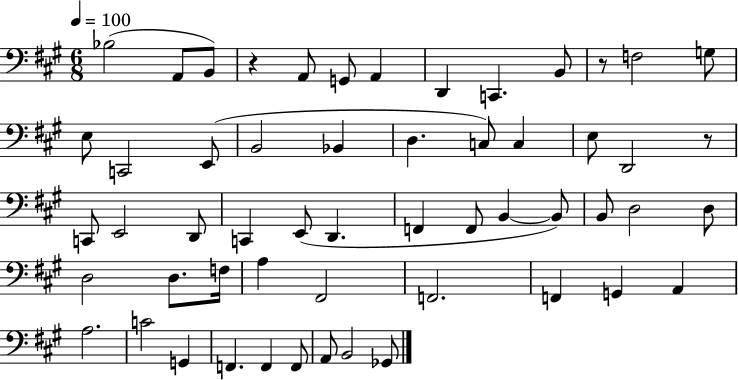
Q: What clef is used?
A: bass